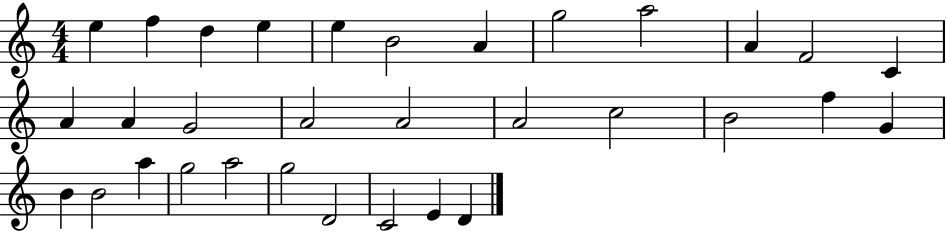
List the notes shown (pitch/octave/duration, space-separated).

E5/q F5/q D5/q E5/q E5/q B4/h A4/q G5/h A5/h A4/q F4/h C4/q A4/q A4/q G4/h A4/h A4/h A4/h C5/h B4/h F5/q G4/q B4/q B4/h A5/q G5/h A5/h G5/h D4/h C4/h E4/q D4/q